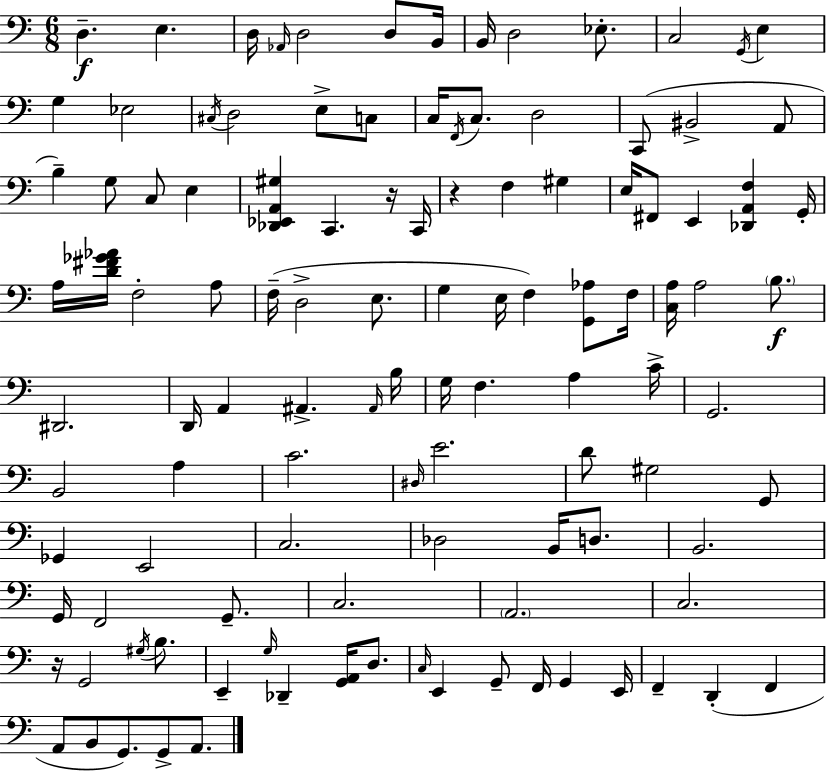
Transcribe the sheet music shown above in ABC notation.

X:1
T:
M:6/8
L:1/8
K:Am clef=bass
!f!!tenuto!D,3 E,3 | D,/2 {_A,,/2} D,4 D, B,,/2 | B,,/2 D,4 ._E,3/2 | C,4 {/G,,/2} E,2 |
G,2 _E,4 | {/^C,/2} D,4 !accent!E, =C, | C,/2 {/F,,/2} C,3/2 D,4 | (C,, !accent!^B,,4 A,, |
!tenuto!B,2) G, C, E,2 | [_D,,_E,,A,,^G,]2 C,,3 z/2 C,,/2 | z2 F,2 ^G,2 | E,/2 ^F,, E,,2 [_D,,A,,=F,]2 .G,,/2 |
A,/2 [D^F_G_A]/2 .=F,4 =A, | (!tenuto!F,/2 !accent!D,4 E,3/2 | G,2 E,/2 F,2) [G,,_A,] F,/2 | [C,A,]/2 A,4 !f!B,3/2 |
^D,,6 | D,,/2 A,,2 !accent!^A,,3 {^A,,/2} B,/2 | G,/2 F,3 A,2 !accent!C/2 | G,,6 |
B,,4 A,2 | C6 | {^D,/2} E6 | D ^G,4 =G,, |
_G,,2 E,,4 | C,6 | _D,4 B,,/2 =D,3/2 | B,,6 |
G,,/2 F,,4 !tenuto!G,,3/2 | C,6 | A,,6 | C,6 |
z/2 G,,4 {/^G,/2} B,3/2 | !tenuto!E,,2 {G,/2} !tenuto!_D,,2 [G,,A,,]/2 =D,3/2 | {C,/2} E,,2 !tenuto!G,, F,,/2 G,,2 E,,/2 | !tenuto!F,,2 (.D,,2 F,,2 |
A,, B,, G,,3/2) !accent!G,, A,,3/2 |]